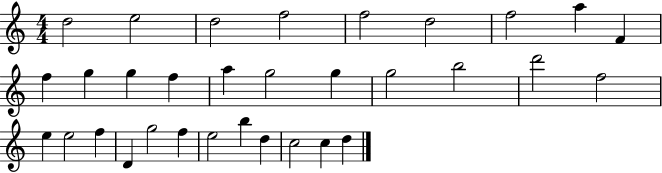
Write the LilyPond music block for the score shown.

{
  \clef treble
  \numericTimeSignature
  \time 4/4
  \key c \major
  d''2 e''2 | d''2 f''2 | f''2 d''2 | f''2 a''4 f'4 | \break f''4 g''4 g''4 f''4 | a''4 g''2 g''4 | g''2 b''2 | d'''2 f''2 | \break e''4 e''2 f''4 | d'4 g''2 f''4 | e''2 b''4 d''4 | c''2 c''4 d''4 | \break \bar "|."
}